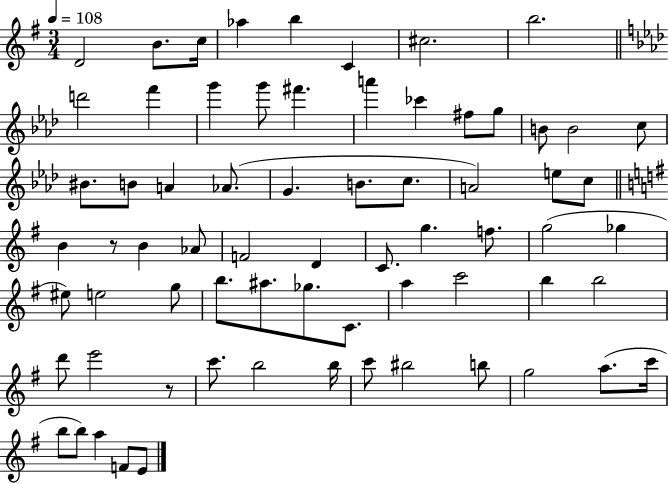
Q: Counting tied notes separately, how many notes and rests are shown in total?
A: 69